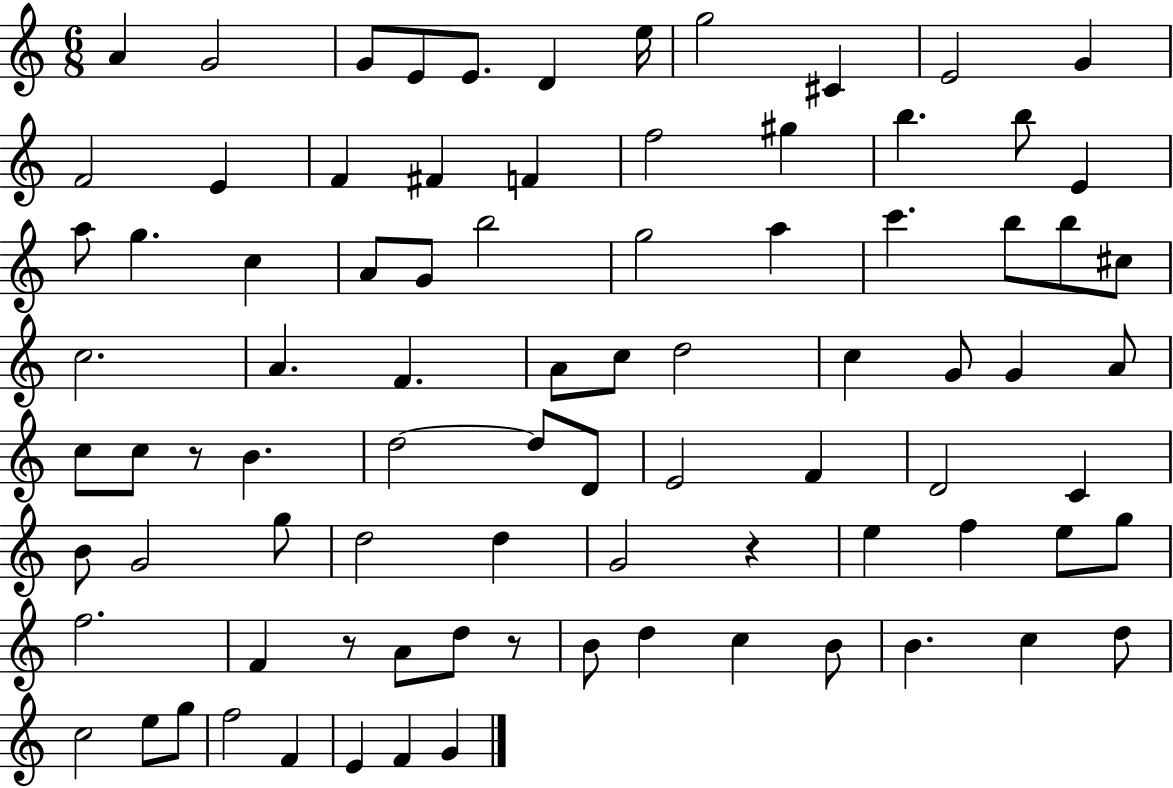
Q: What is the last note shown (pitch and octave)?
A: G4